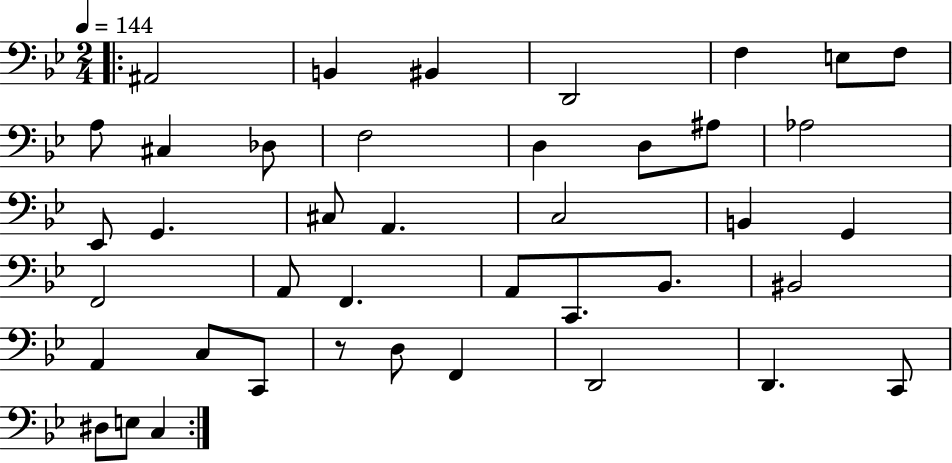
{
  \clef bass
  \numericTimeSignature
  \time 2/4
  \key bes \major
  \tempo 4 = 144
  \repeat volta 2 { \bar ".|:" ais,2 | b,4 bis,4 | d,2 | f4 e8 f8 | \break a8 cis4 des8 | f2 | d4 d8 ais8 | aes2 | \break ees,8 g,4. | cis8 a,4. | c2 | b,4 g,4 | \break f,2 | a,8 f,4. | a,8 c,8. bes,8. | bis,2 | \break a,4 c8 c,8 | r8 d8 f,4 | d,2 | d,4. c,8 | \break dis8 e8 c4 | }
}